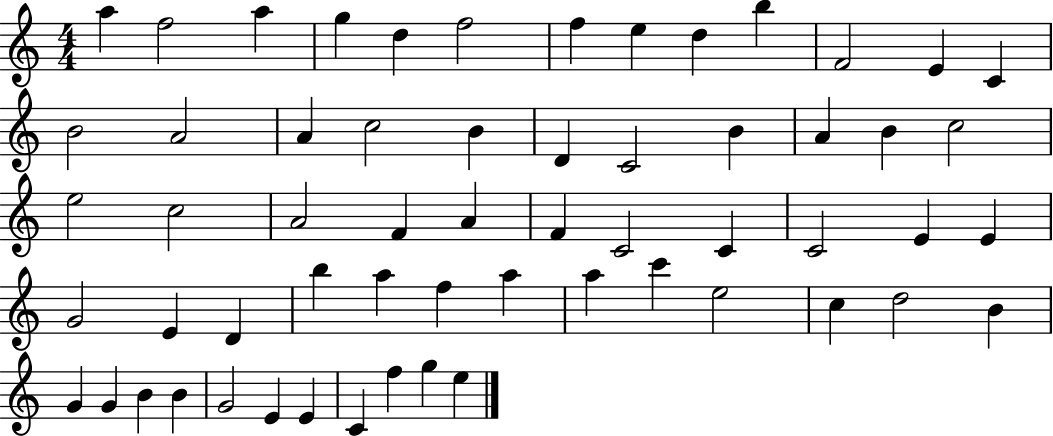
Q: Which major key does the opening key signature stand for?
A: C major